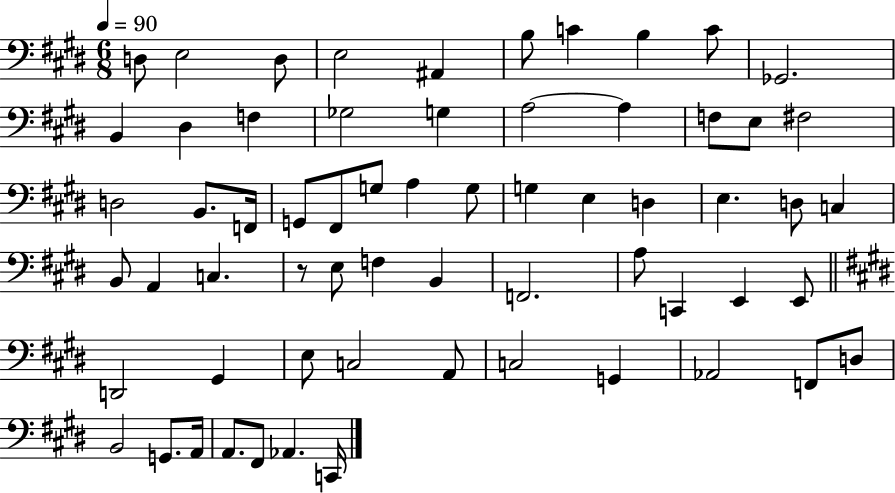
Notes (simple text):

D3/e E3/h D3/e E3/h A#2/q B3/e C4/q B3/q C4/e Gb2/h. B2/q D#3/q F3/q Gb3/h G3/q A3/h A3/q F3/e E3/e F#3/h D3/h B2/e. F2/s G2/e F#2/e G3/e A3/q G3/e G3/q E3/q D3/q E3/q. D3/e C3/q B2/e A2/q C3/q. R/e E3/e F3/q B2/q F2/h. A3/e C2/q E2/q E2/e D2/h G#2/q E3/e C3/h A2/e C3/h G2/q Ab2/h F2/e D3/e B2/h G2/e. A2/s A2/e. F#2/e Ab2/q. C2/s